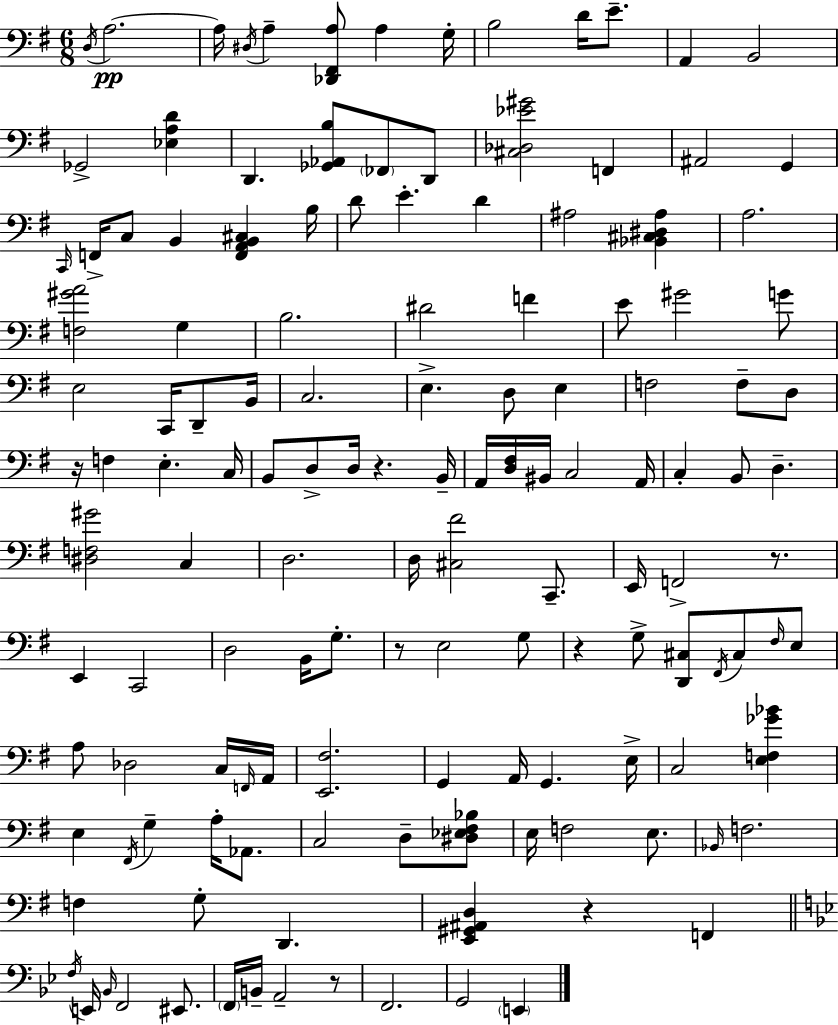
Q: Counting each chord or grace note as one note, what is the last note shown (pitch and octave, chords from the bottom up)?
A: E2